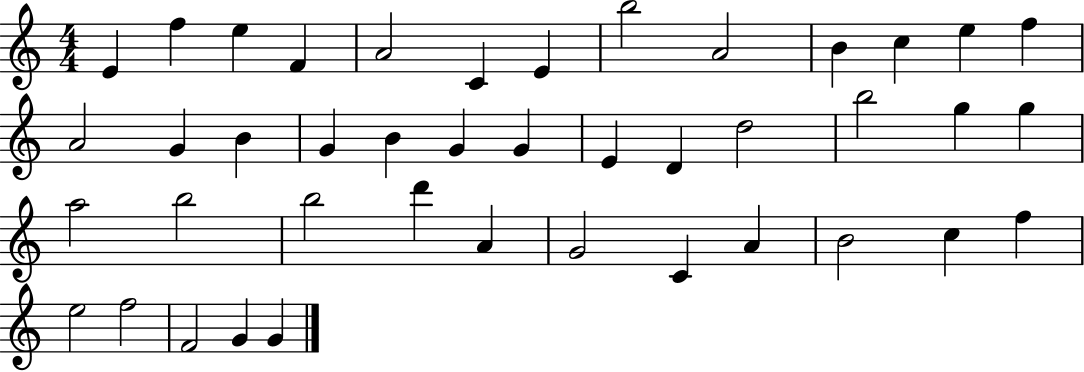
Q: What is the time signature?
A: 4/4